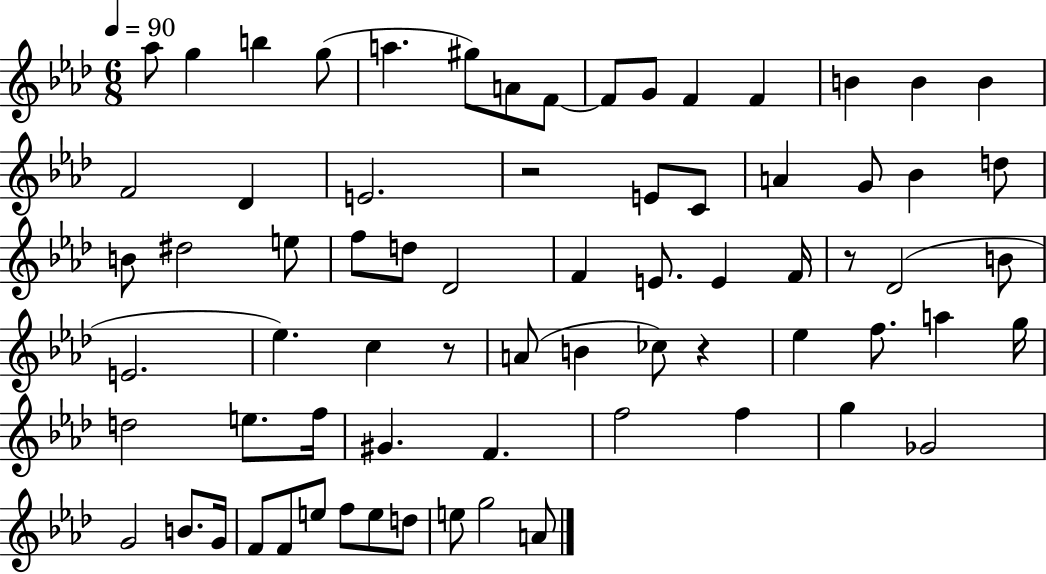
{
  \clef treble
  \numericTimeSignature
  \time 6/8
  \key aes \major
  \tempo 4 = 90
  aes''8 g''4 b''4 g''8( | a''4. gis''8) a'8 f'8~ | f'8 g'8 f'4 f'4 | b'4 b'4 b'4 | \break f'2 des'4 | e'2. | r2 e'8 c'8 | a'4 g'8 bes'4 d''8 | \break b'8 dis''2 e''8 | f''8 d''8 des'2 | f'4 e'8. e'4 f'16 | r8 des'2( b'8 | \break e'2. | ees''4.) c''4 r8 | a'8( b'4 ces''8) r4 | ees''4 f''8. a''4 g''16 | \break d''2 e''8. f''16 | gis'4. f'4. | f''2 f''4 | g''4 ges'2 | \break g'2 b'8. g'16 | f'8 f'8 e''8 f''8 e''8 d''8 | e''8 g''2 a'8 | \bar "|."
}